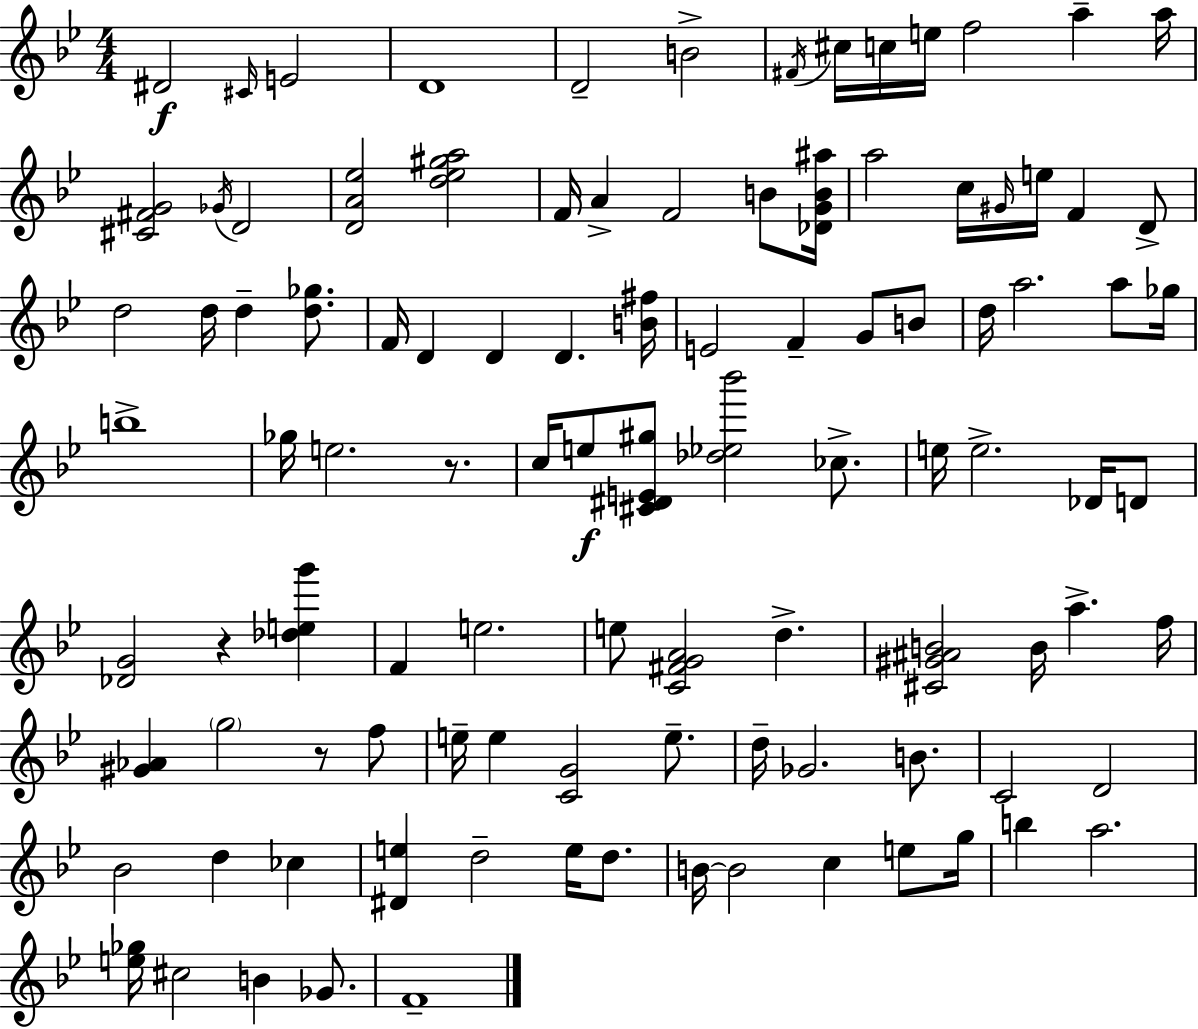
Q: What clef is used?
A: treble